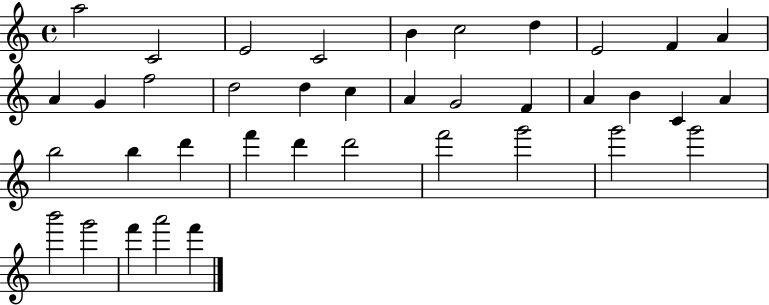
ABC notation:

X:1
T:
M:C
L:1/8
K:C
a4 C4 | E4 C4 | B2 c4 d2 | E4 F2 A2 |
A2 G2 f4 | d4 d2 c2 | A2 G4 F2 | A2 B2 C2 A2 |
b4 b2 d'2 | f'2 d'2 d'4 | f'4 g'4 | g'4 g'4 |
b'4 g'4 | f'2 a'4 f'2 |]